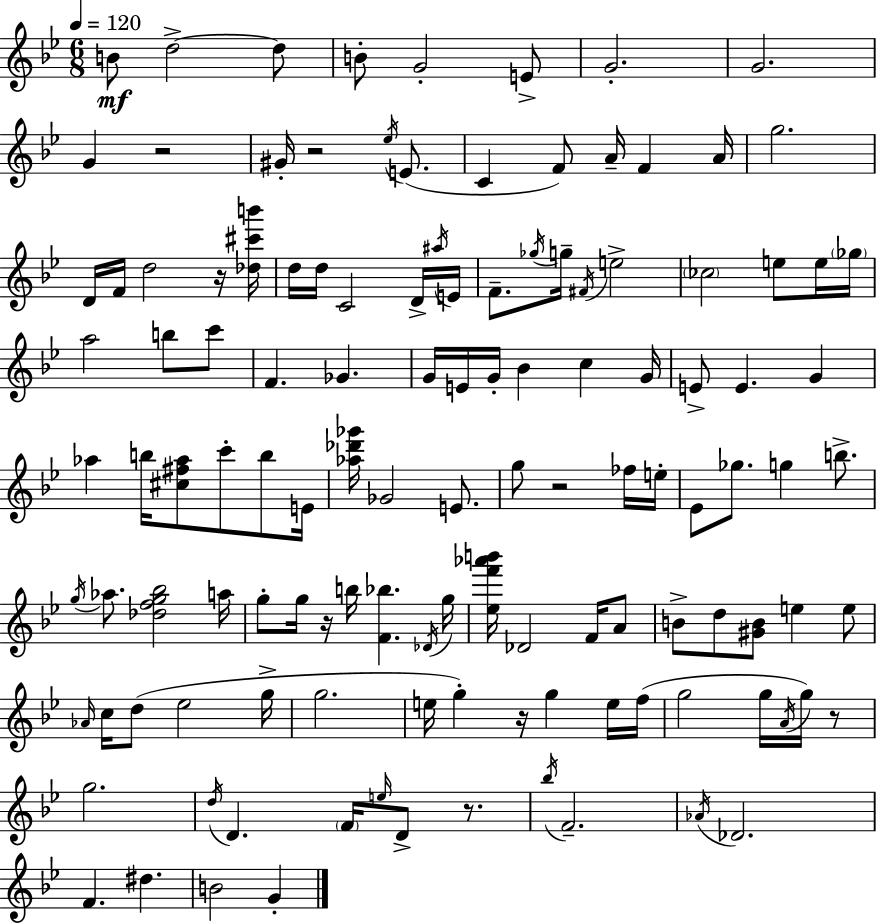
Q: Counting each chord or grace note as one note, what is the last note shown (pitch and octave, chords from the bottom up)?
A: G4